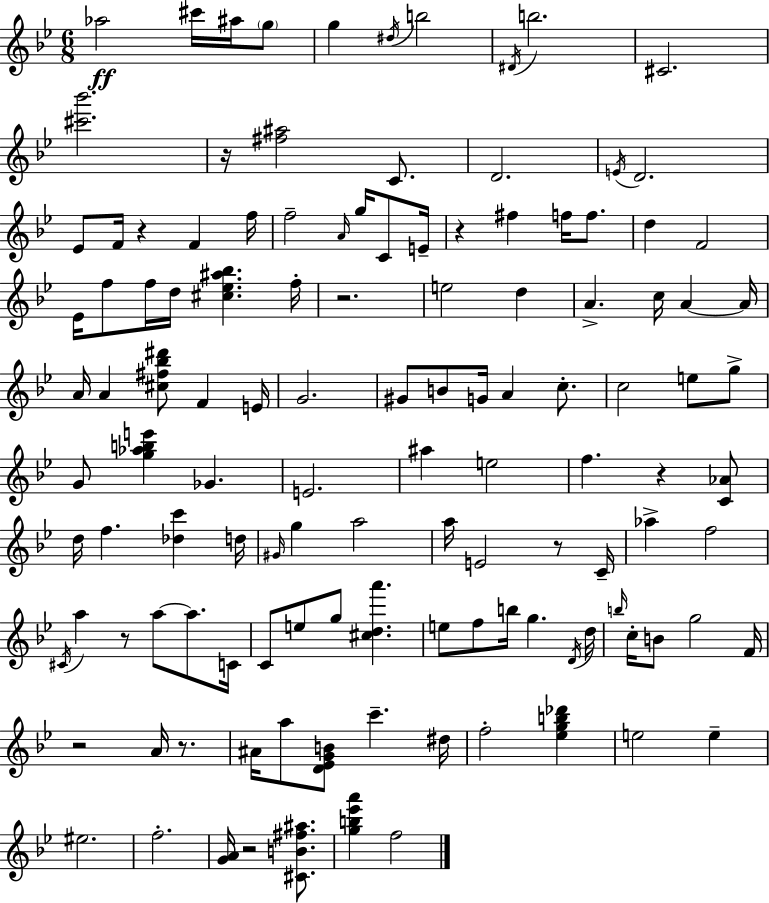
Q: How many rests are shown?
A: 10